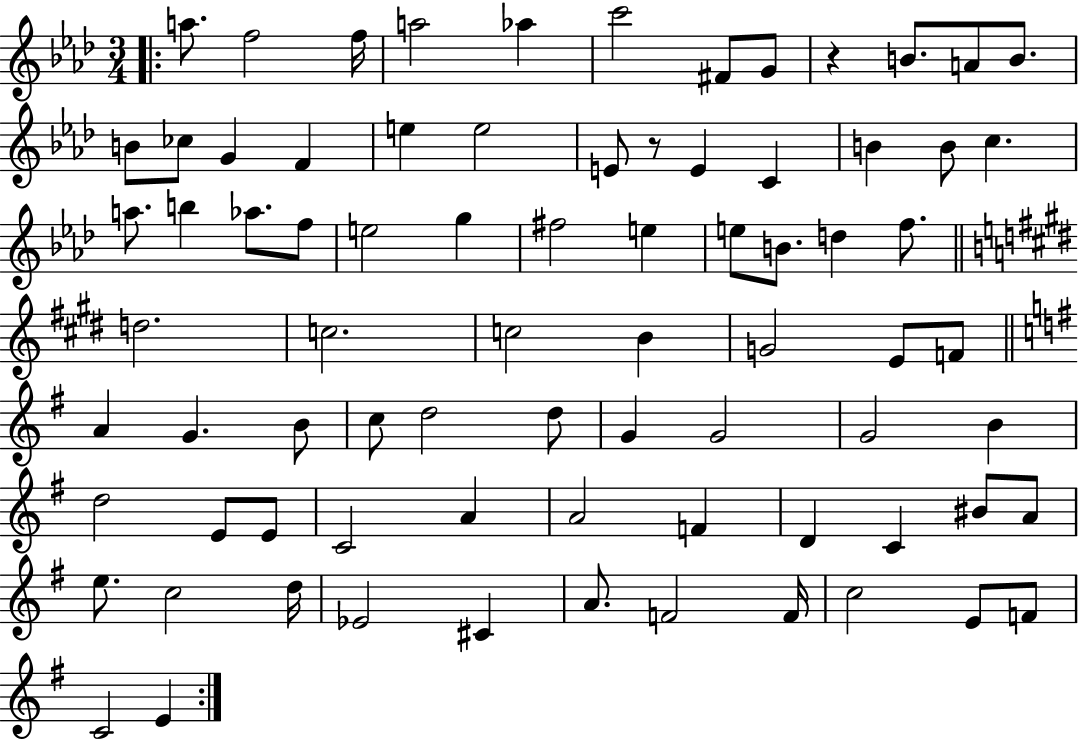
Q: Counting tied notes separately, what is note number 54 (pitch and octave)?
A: E4